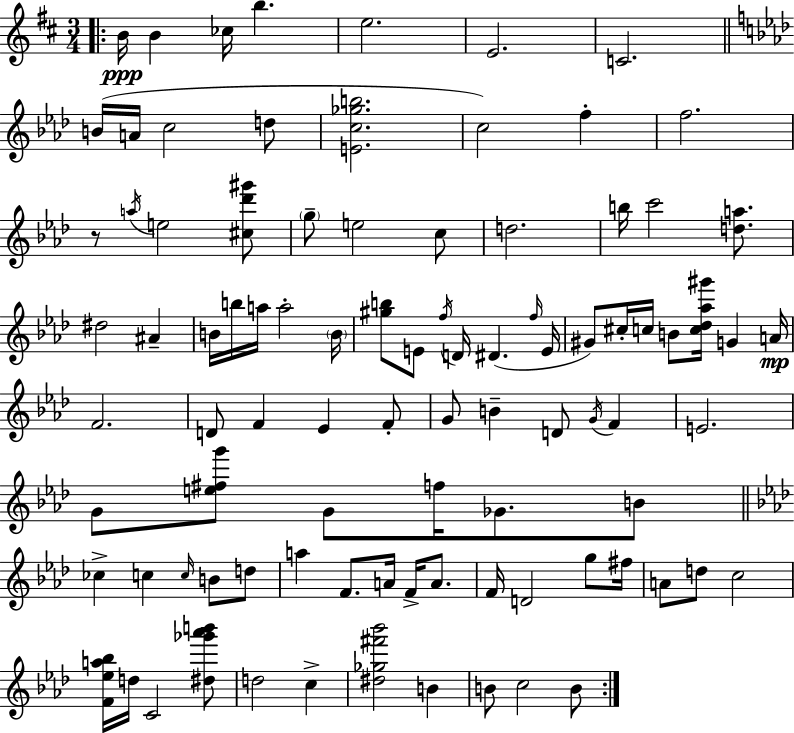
B4/s B4/q Cb5/s B5/q. E5/h. E4/h. C4/h. B4/s A4/s C5/h D5/e [E4,C5,Gb5,B5]/h. C5/h F5/q F5/h. R/e {A5/s} E5/h [C#5,Db6,G#6]/e G5/e E5/h C5/e D5/h. B5/s C6/h [D5,A5]/e. D#5/h A#4/q B4/s B5/s A5/s A5/h B4/s [G#5,B5]/e E4/e {F5/s} D4/s D#4/q. {F5/s} E4/s G#4/e C#5/s C5/s B4/e [C5,Db5,Ab5,G#6]/s G4/q A4/s F4/h. D4/e F4/q Eb4/q F4/e G4/e B4/q D4/e {G4/s} F4/q E4/h. G4/e [E5,F#5,G6]/e G4/e F5/s Gb4/e. B4/e Cb5/q C5/q {C5/s} B4/e D5/e A5/q F4/e. A4/s F4/s A4/e. F4/s D4/h G5/e F#5/s A4/e D5/e C5/h [F4,Eb5,A5,Bb5]/s D5/s C4/h [D#5,Gb6,Ab6,B6]/e D5/h C5/q [D#5,Gb5,F#6,Bb6]/h B4/q B4/e C5/h B4/e